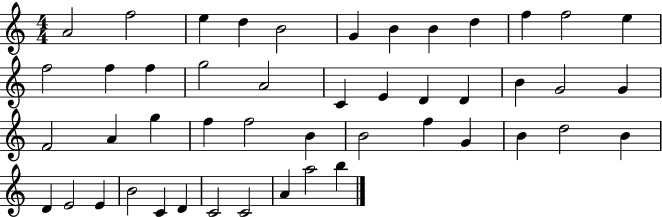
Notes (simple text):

A4/h F5/h E5/q D5/q B4/h G4/q B4/q B4/q D5/q F5/q F5/h E5/q F5/h F5/q F5/q G5/h A4/h C4/q E4/q D4/q D4/q B4/q G4/h G4/q F4/h A4/q G5/q F5/q F5/h B4/q B4/h F5/q G4/q B4/q D5/h B4/q D4/q E4/h E4/q B4/h C4/q D4/q C4/h C4/h A4/q A5/h B5/q